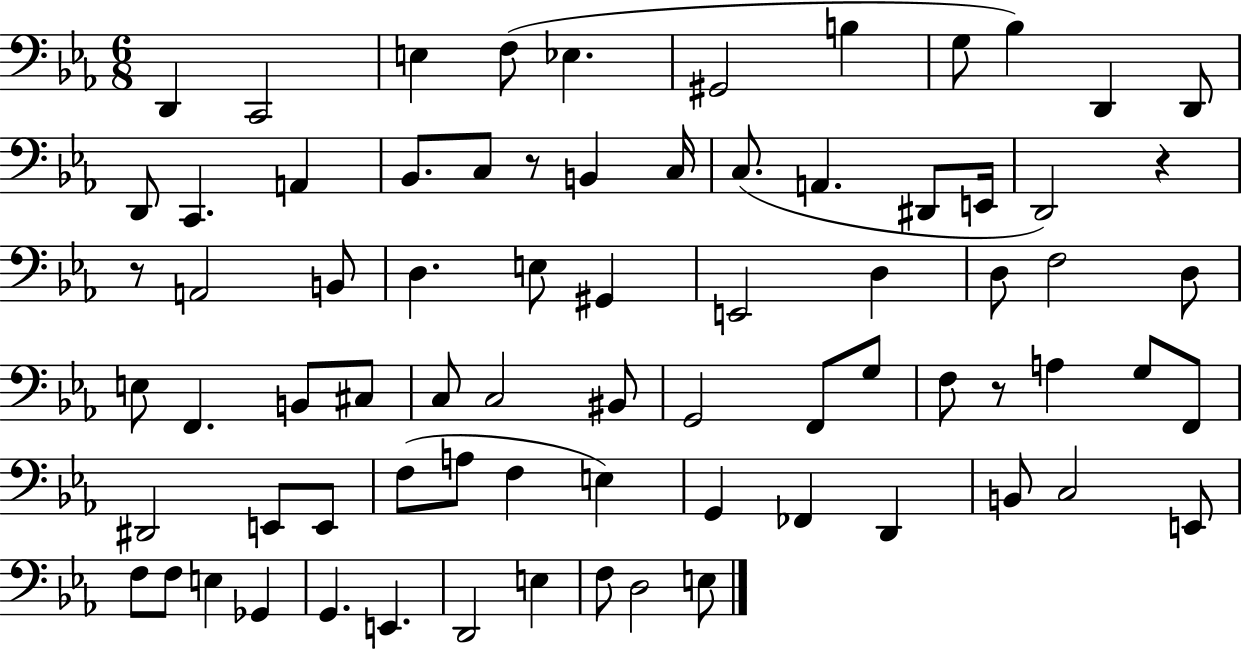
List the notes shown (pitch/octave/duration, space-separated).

D2/q C2/h E3/q F3/e Eb3/q. G#2/h B3/q G3/e Bb3/q D2/q D2/e D2/e C2/q. A2/q Bb2/e. C3/e R/e B2/q C3/s C3/e. A2/q. D#2/e E2/s D2/h R/q R/e A2/h B2/e D3/q. E3/e G#2/q E2/h D3/q D3/e F3/h D3/e E3/e F2/q. B2/e C#3/e C3/e C3/h B#2/e G2/h F2/e G3/e F3/e R/e A3/q G3/e F2/e D#2/h E2/e E2/e F3/e A3/e F3/q E3/q G2/q Fb2/q D2/q B2/e C3/h E2/e F3/e F3/e E3/q Gb2/q G2/q. E2/q. D2/h E3/q F3/e D3/h E3/e